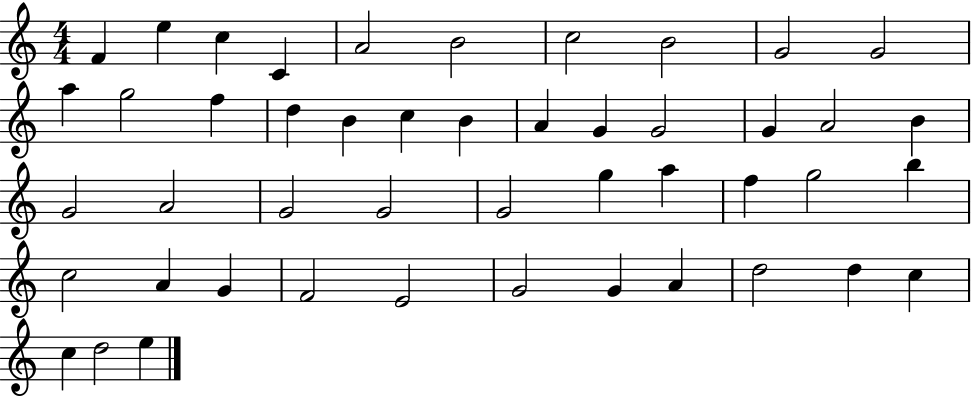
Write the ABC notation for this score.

X:1
T:
M:4/4
L:1/8
K:C
F2 e2 c2 C2 | A4 B4 | c4 B4 | G4 G4 |
a2 g4 f2 | d2 B2 c2 B2 | A2 G2 G4 | G2 A4 B2 |
G4 A4 | G4 G4 | G4 g2 a2 | f2 g4 b2 |
c4 A2 G2 | F4 E4 | G4 G2 A2 | d4 d2 c2 |
c2 d4 e2 |]